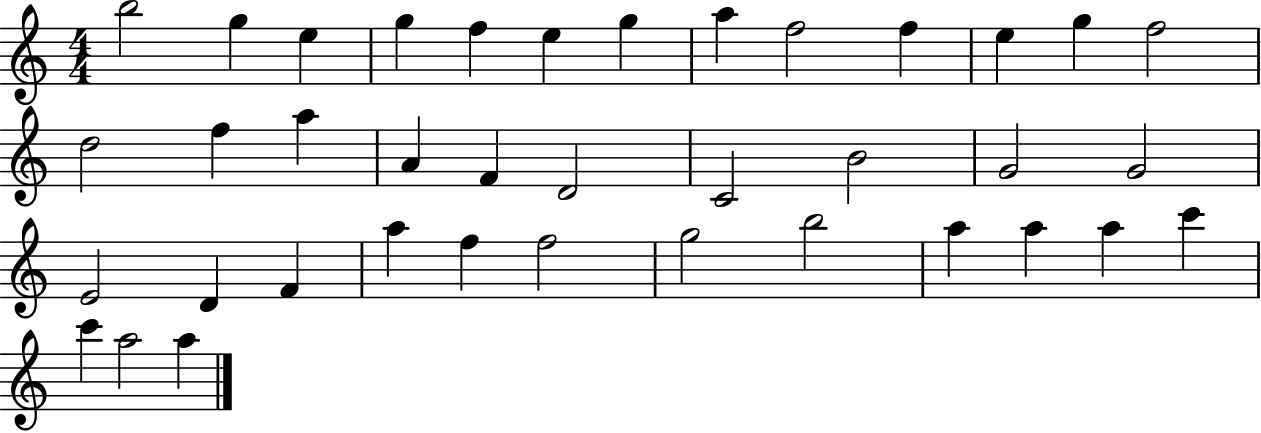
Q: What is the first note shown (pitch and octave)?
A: B5